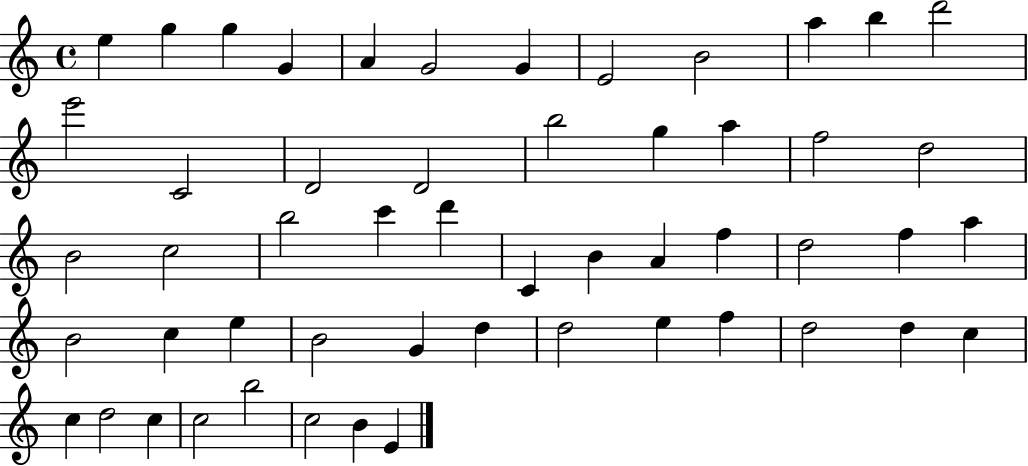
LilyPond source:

{
  \clef treble
  \time 4/4
  \defaultTimeSignature
  \key c \major
  e''4 g''4 g''4 g'4 | a'4 g'2 g'4 | e'2 b'2 | a''4 b''4 d'''2 | \break e'''2 c'2 | d'2 d'2 | b''2 g''4 a''4 | f''2 d''2 | \break b'2 c''2 | b''2 c'''4 d'''4 | c'4 b'4 a'4 f''4 | d''2 f''4 a''4 | \break b'2 c''4 e''4 | b'2 g'4 d''4 | d''2 e''4 f''4 | d''2 d''4 c''4 | \break c''4 d''2 c''4 | c''2 b''2 | c''2 b'4 e'4 | \bar "|."
}